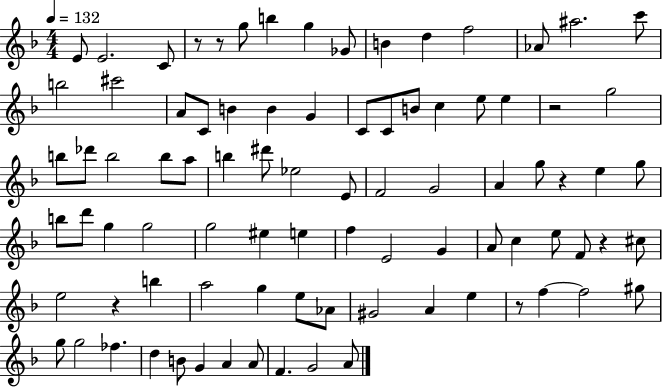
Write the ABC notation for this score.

X:1
T:
M:4/4
L:1/8
Q:1/4=132
K:F
E E6 C | z z g =b2 g2 _G | =B2 d2 f4 | _A ^a6 c' |
=b4 ^c'4 | A C =B2 =B2 G2 | C C =B c2 e e2 | z4 g4 |
=b _d' =b4 =b a | =b2 ^d' _e4 =E | F4 G4 | A2 g z2 e2 g |
=b d' g2 g4 | g4 ^e2 =e2 | f2 E4 G2 | A c2 e F z2 ^c |
e4 z2 =b2 | a4 g2 e _A | ^G4 A2 e2 | z f2- f4 ^g |
g g4 _f3 | d2 =B G2 A2 A | F3 G4 A |]